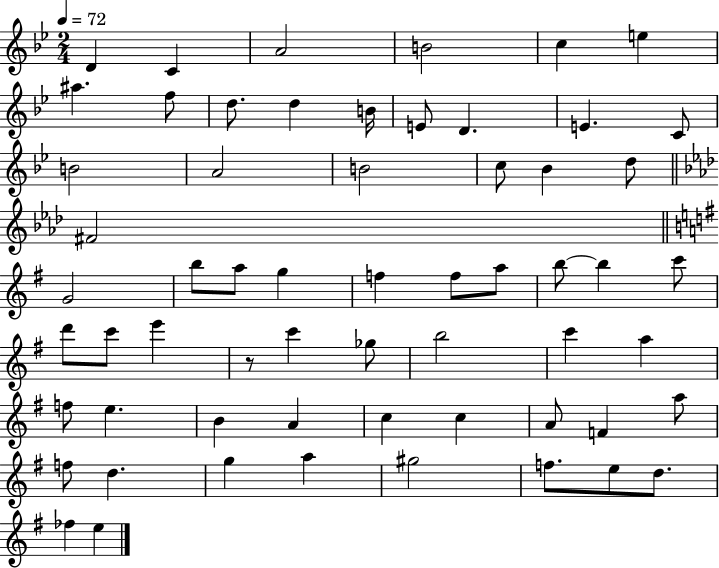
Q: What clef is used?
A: treble